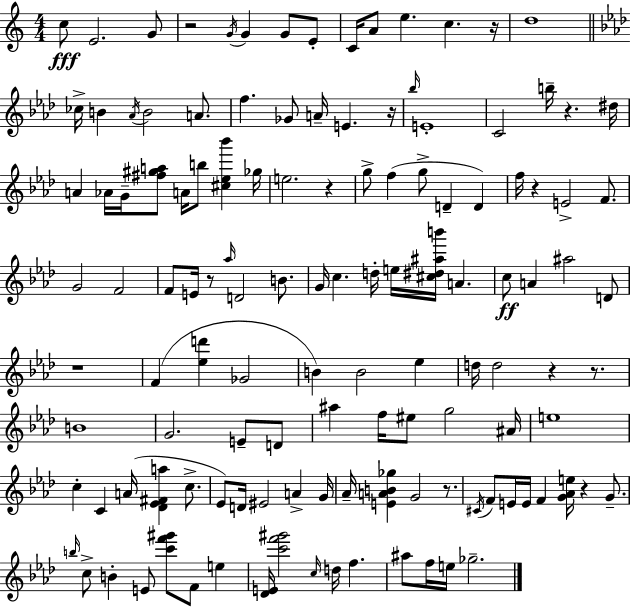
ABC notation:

X:1
T:
M:4/4
L:1/8
K:C
!fff!c E6 G | z4 {/G/2} G2 G .E | C/2 A e3 c3 z/2 | d8 ||
K:Ab
!accent!_c/2 =B2 {/A/2} =B4 =A3/2 | f3 _G !tenuto!=A/2 =E3 z/2 | {b/2} .=E8 | C4 !tenuto!=b/2 z3 ^d/2 |
=A2 _A/2 !tenuto!G/2 [^f^g=a] =A/2 =b [^ce_b']2 _g/2 | =e6 z2 | !accent!g (f2 !accent!g !tenuto!=D2 =D2) | f/2 z2 !accent!=E4 F3/2 |
G4 F4 | F =E/2 z {a/2} =D4 =B3/2 | G/2 c3 .=d/2 =e/2 [^c^d^a=b']/2 =A3 | !ff!c =A2 ^a4 =D |
z8 | (F2 [e=d']2 _G4 | =B2) =B4 e2 | =d/2 =d4 z2 z3/2 |
=B8 | G6 !tenuto!=E =D | ^a2 f/2 ^e g4 ^A/2 | =e8 |
.c2 C2 (=A/2 [DE^F=a]2 !accent!c3/2 | E) =D/2 ^E4 !accent!=A2 G/2 | !tenuto!A/2 [=E=A=B_g]2 =G4 z3/2 | {/^C/2} F =E/2 =E/2 F2 [GA=e]/2 z2 !tenuto!G3/2 |
{=b/2} !accent!c .=B2 =E [c'f'^g'] F =e2 | [D=E]/2 [c'f'^g']4 {c/2} =d/2 f3 | ^a f/2 =e/2 !tenuto!_g6 |]